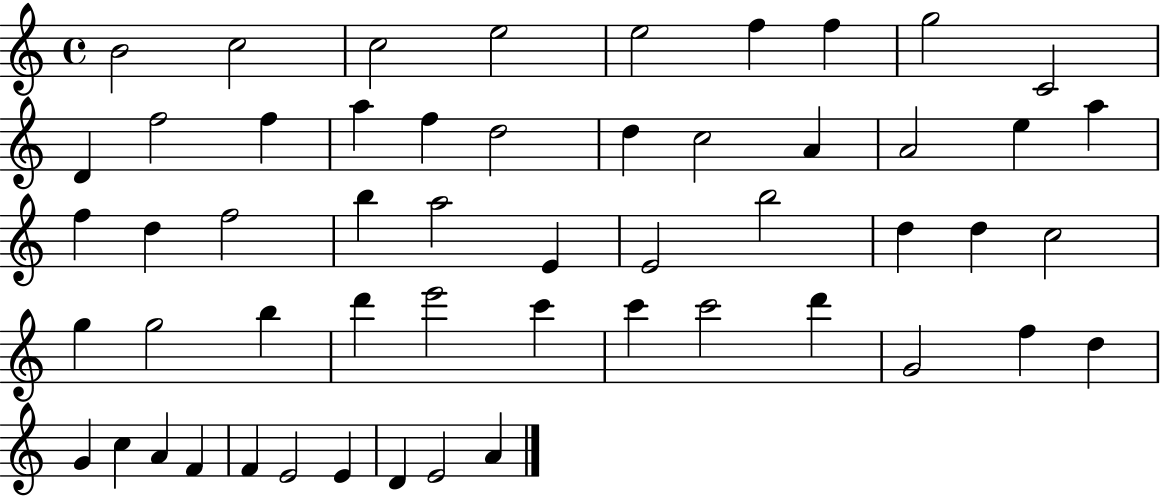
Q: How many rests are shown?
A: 0